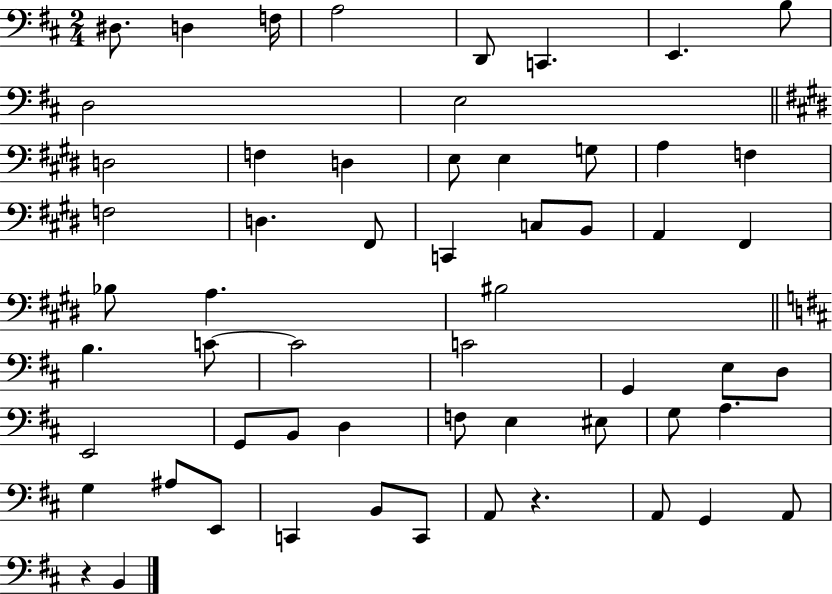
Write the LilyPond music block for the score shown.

{
  \clef bass
  \numericTimeSignature
  \time 2/4
  \key d \major
  dis8. d4 f16 | a2 | d,8 c,4. | e,4. b8 | \break d2 | e2 | \bar "||" \break \key e \major d2 | f4 d4 | e8 e4 g8 | a4 f4 | \break f2 | d4. fis,8 | c,4 c8 b,8 | a,4 fis,4 | \break bes8 a4. | bis2 | \bar "||" \break \key d \major b4. c'8~ | c'2 | c'2 | g,4 e8 d8 | \break e,2 | g,8 b,8 d4 | f8 e4 eis8 | g8 a4. | \break g4 ais8 e,8 | c,4 b,8 c,8 | a,8 r4. | a,8 g,4 a,8 | \break r4 b,4 | \bar "|."
}